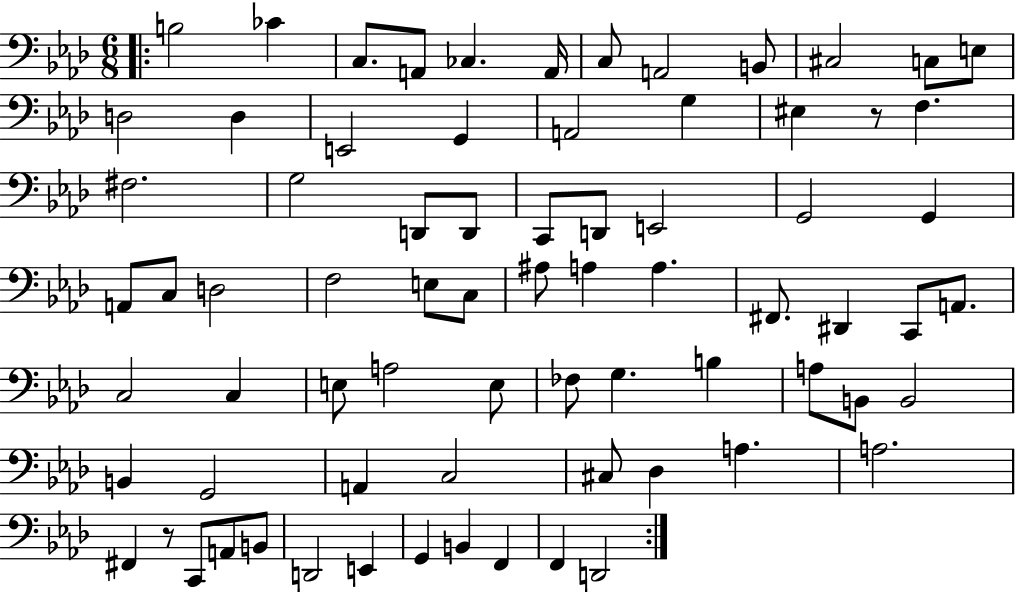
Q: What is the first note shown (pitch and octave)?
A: B3